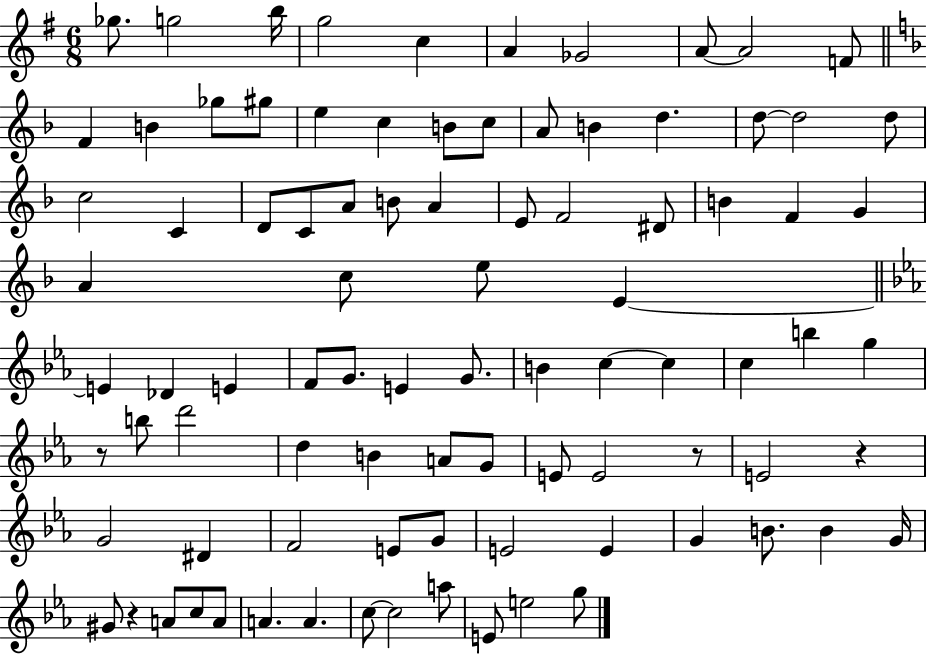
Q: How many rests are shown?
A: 4